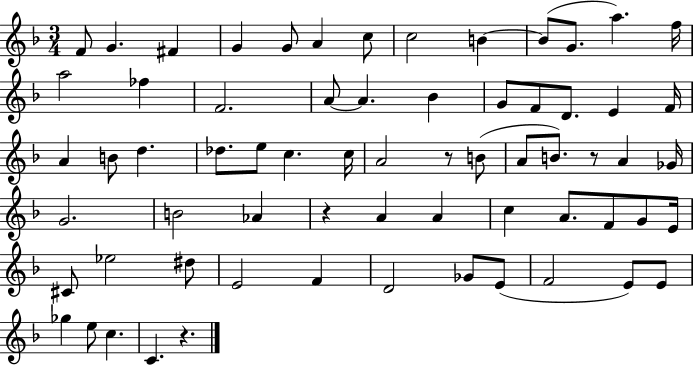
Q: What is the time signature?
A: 3/4